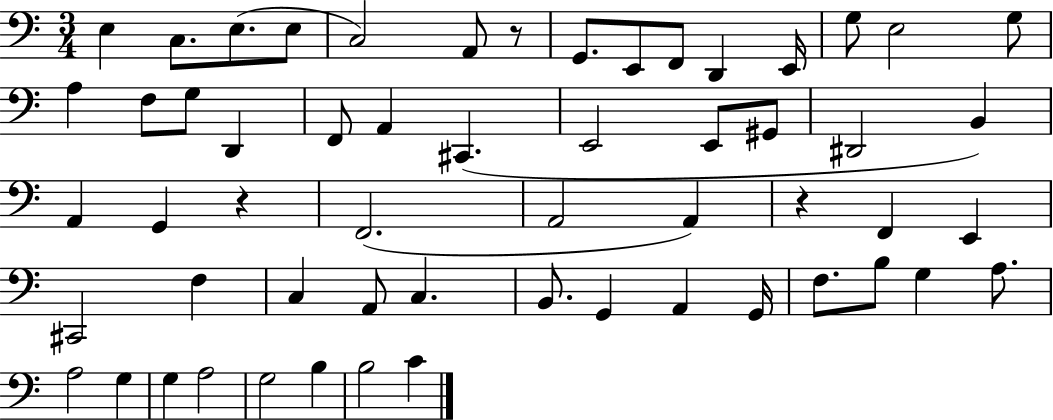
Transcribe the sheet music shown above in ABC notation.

X:1
T:
M:3/4
L:1/8
K:C clef=bass
E,2 C,3/2 (E,3/2 E, | C,4) A,, z | G,,3/2 E,, F,, D,,2 E,,/2 | G, E,4 G, |
A,2 F, G, D,,2 | F,, A,,2 (^C,,3 | E,,4 E,, ^G,, | ^D,,4 B,,2) |
A,,2 G,,2 z2 | (F,,6 | A,,4 A,,2) | z2 F,,2 E,,2 |
^C,,4 F,2 | C,2 A,, C,3 | B,,3/2 G,,2 A,,2 G,,/2 | F,3/2 B, G,2 A,3/2 |
A,4 G,2 | G,2 A,4 | G,4 B,2 | B,4 C2 |]